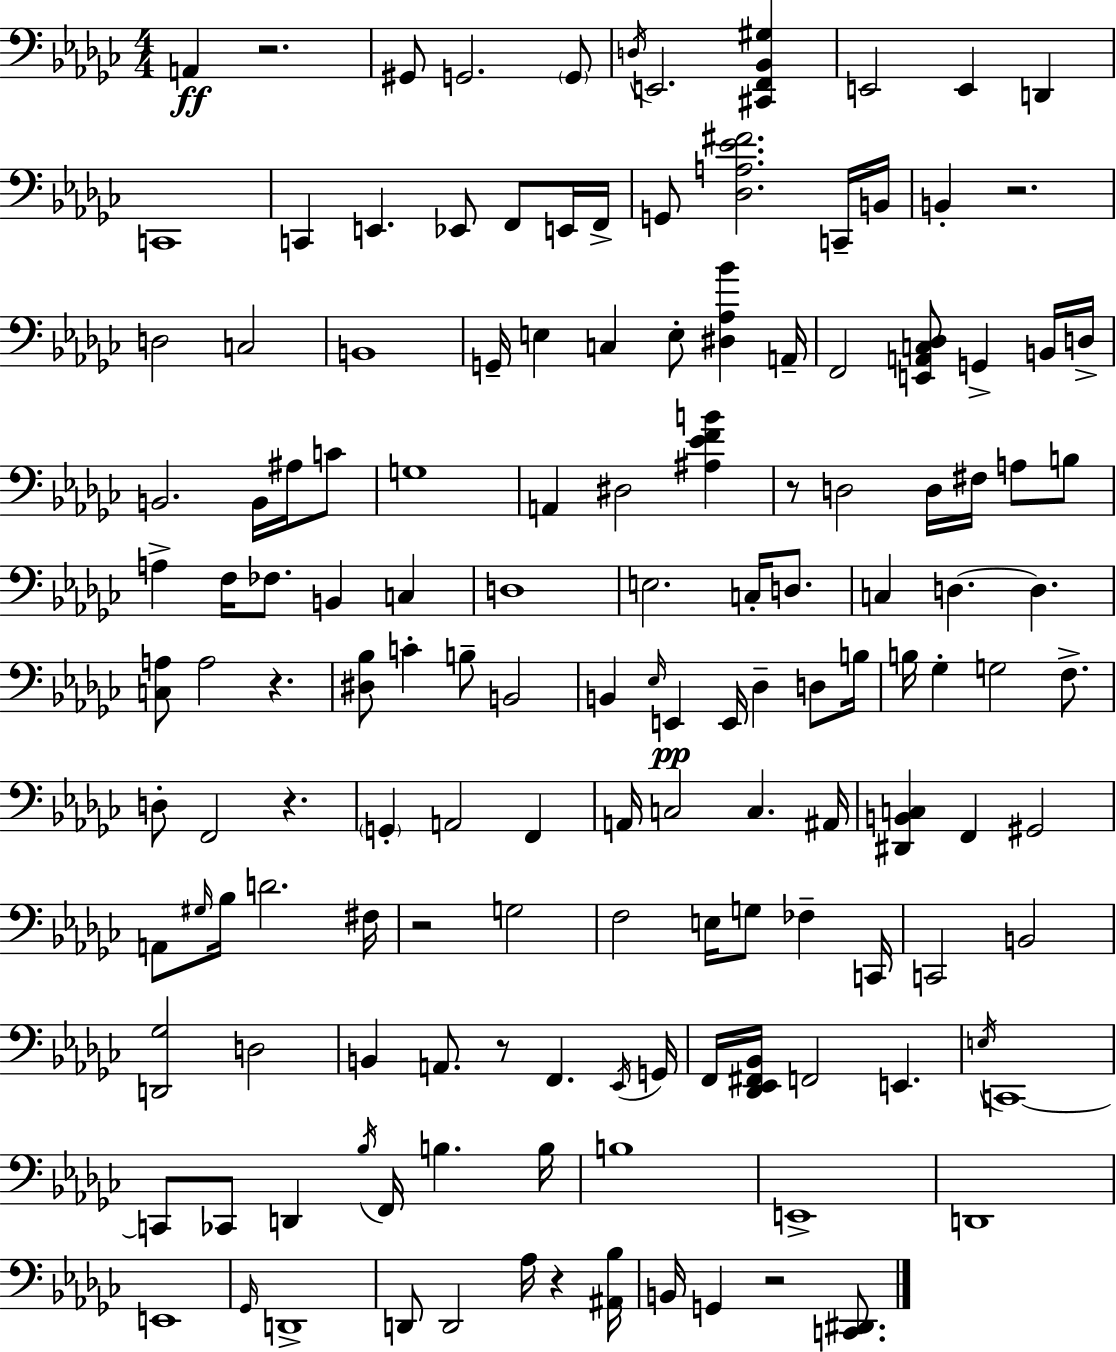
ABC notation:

X:1
T:
M:4/4
L:1/8
K:Ebm clef=bass
!ff!=A,,2 z6 | ^G,, =G,,6 =G,, | {/=D,/2} =E,,6 [^C,,F,,B,,^G,]2 | =E,,4 =E,,2 =D,,2 |
=C,,8 | =C,,2 =E,,3 _E,, F,, =E,,/2 !accent!F,,/2 | =G,, [D,=A,E^F]6 !tenuto!=C,,/2 =B,,/2 | .=B,,2 z6 |
=D,4 =C,4 | =B,,8 | !tenuto!=G,,/2 =E,2 =C,2 .=E, [^D,A,B]2 !tenuto!=A,,/2 | F,,4 [=E,,=A,,=C,D,] !accent!=G,,2 =B,,/2 !accent!=D,/2 |
=B,,6 =B,,/2 ^A,/2 =C | =G,8 | =A,,2 ^D,4 [^A,EF=B]2 | z =D,4 =D,/2 ^F,/2 =A, =B, |
!accent!=A,2 F,/2 _F,3/2 =B,,2 =C,2 | =D,8 | =E,6 .=C,/2 =D,3/2 | =C,2 =D,3- =D,3 |
[=C,=A,] =A,4 z3 | [^D,B,] .=C2 !tenuto!=B, =B,,4 | =B,,2 {E,/2} !pp!=E,,2 =E,,/2 !tenuto!D,2 =D, =B,/2 | =B,/2 .G,2 =G,4 !accent!F,3/2 |
.=D, F,,4 z3 | .=G,,2 =A,,4 F,,2 | =A,,/2 =C,4 =C,3 ^A,,/2 | [^D,,=B,,=C,]2 F,,2 ^G,,4 |
=A,, {^G,/2} B,/2 =D6 ^F,/2 | z4 =G,4 | F,4 =E,/2 =G, !tenuto!_F,2 =C,,/2 | =C,,4 =B,,4 |
[=D,,G,]4 =D,4 | =B,,2 =A,,3/2 z F,,3 {/E,,/2} =G,,/2 | F,,/2 [D,,E,,^F,,B,,]/2 =F,,4 =E,,3 | {/=E,/2} =C,,8- |
=C,, _C,, =D,,2 {/B,/2} F,,/2 =B,3 =B,/2 | =B,8 | !accent!=E,,8 | =D,,8 |
=E,,8 | {G,,/2} !accent!=D,,8 | =D,, =D,,4 A,/2 z2 [^A,,B,]/2 | =B,,/2 =G,,2 z4 [=C,,^D,,]3/2 |]